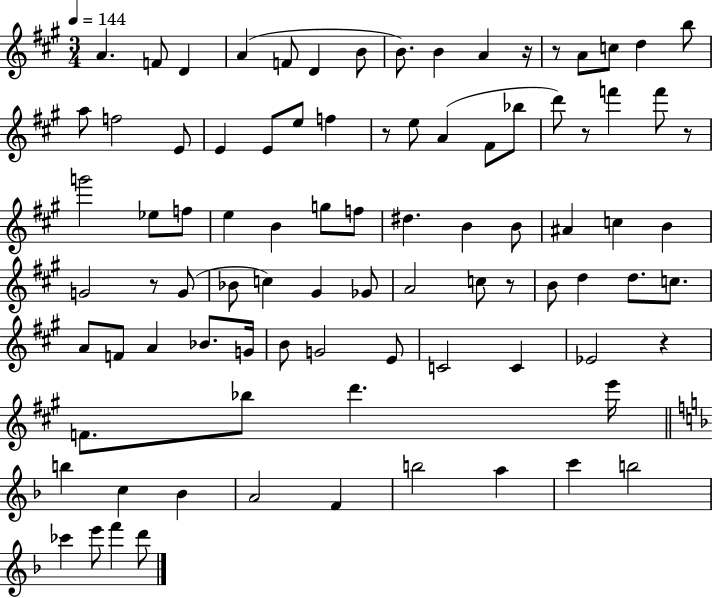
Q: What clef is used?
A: treble